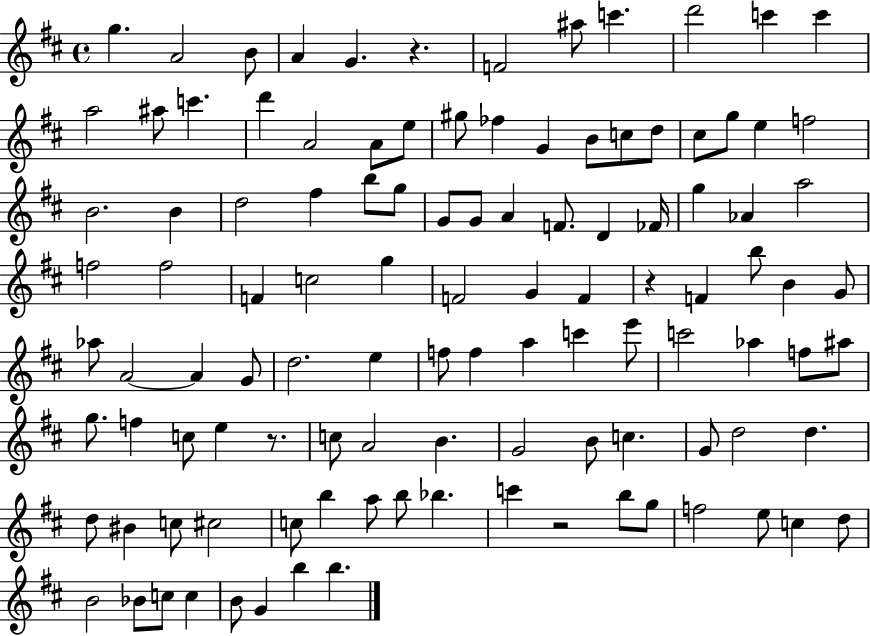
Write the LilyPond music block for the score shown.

{
  \clef treble
  \time 4/4
  \defaultTimeSignature
  \key d \major
  g''4. a'2 b'8 | a'4 g'4. r4. | f'2 ais''8 c'''4. | d'''2 c'''4 c'''4 | \break a''2 ais''8 c'''4. | d'''4 a'2 a'8 e''8 | gis''8 fes''4 g'4 b'8 c''8 d''8 | cis''8 g''8 e''4 f''2 | \break b'2. b'4 | d''2 fis''4 b''8 g''8 | g'8 g'8 a'4 f'8. d'4 fes'16 | g''4 aes'4 a''2 | \break f''2 f''2 | f'4 c''2 g''4 | f'2 g'4 f'4 | r4 f'4 b''8 b'4 g'8 | \break aes''8 a'2~ a'4 g'8 | d''2. e''4 | f''8 f''4 a''4 c'''4 e'''8 | c'''2 aes''4 f''8 ais''8 | \break g''8. f''4 c''8 e''4 r8. | c''8 a'2 b'4. | g'2 b'8 c''4. | g'8 d''2 d''4. | \break d''8 bis'4 c''8 cis''2 | c''8 b''4 a''8 b''8 bes''4. | c'''4 r2 b''8 g''8 | f''2 e''8 c''4 d''8 | \break b'2 bes'8 c''8 c''4 | b'8 g'4 b''4 b''4. | \bar "|."
}